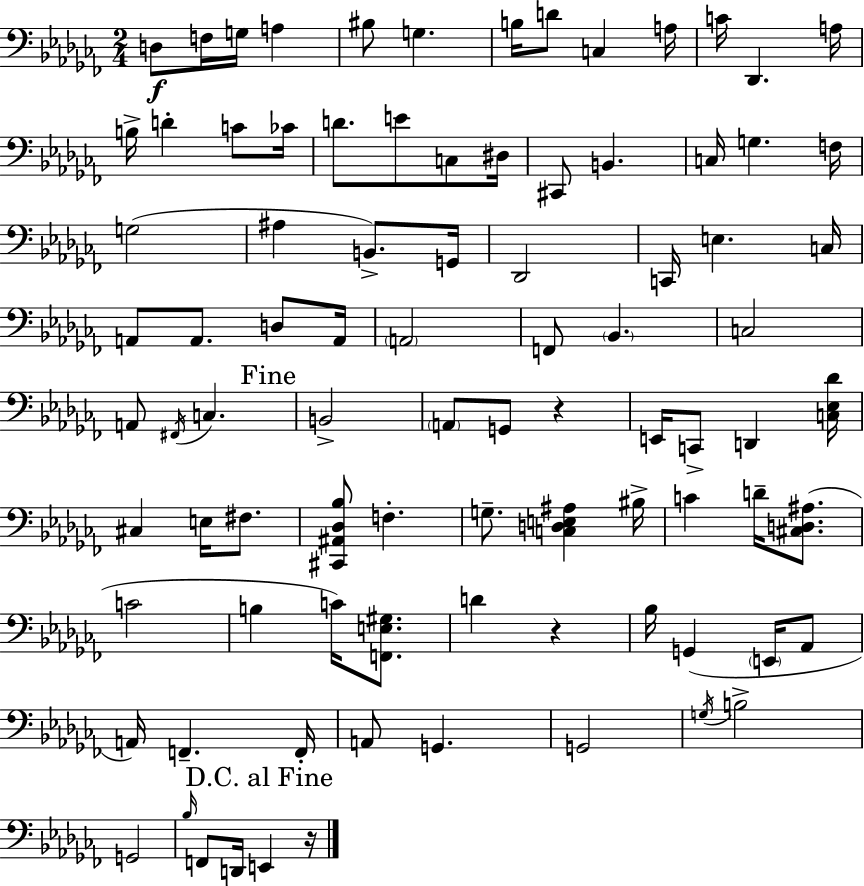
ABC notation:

X:1
T:
M:2/4
L:1/8
K:Abm clef=bass
!f!=D, =F,/2 =G,/2 =A,2 | ^B, =G,3 | =B,/2 =D =C,2 =A,/2 | =C/2 D,,3 =A,/2 |
!accent!=B,/2 .=D2 =C _C/2 | =D3/2 =E =C, ^D,/2 | ^C,, =B,,3 | =C,/2 =G,3 =F,/2 |
(=G,4 | ^A,2 !accent!=B,,3/2) =G,,/2 | D,,4 | =C,,/2 =E,3 =C,/2 |
=A,, =A,,3/2 =D, =A,,/2 | =A,,4 | =F,, B,,3 | =C,4 |
=A,, {/^F,,/2} =C,3 "^Fine"| !accent!=B,,4 | =A,, =G,, z2 | =E,,/2 !accent!=C,, =D,,2 [=C,_E,_D]/2 |
^C,2 =E,/2 ^F,3/2 | [^C,,^A,,D,B,] .=F,3 | !tenuto!=G,3/2 [=C,=D,=E,^A,]2 !accent!^B,/2 | =C2 !tenuto!=D/2 ([^C,=D,^A,]3/2 |
=C4 | =B,2 =C/2) [=F,,=E,^G,]3/2 | =D2 z2 | B,/2 (=G,,2 =E,,/2 A,, |
=A,,/2) !tenuto!=F,,3 .=F,,/2 | =A,, =G,,3 | =G,,4 | {/=G,/2} !accent!=B,4 |
=G,,4 | {B,/2} =F,, =D,,/2 =E,,2 z/2 "^D.C. al Fine"|]